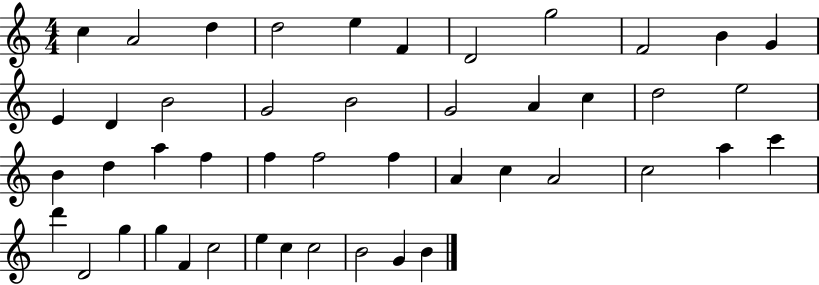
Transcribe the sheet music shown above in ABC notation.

X:1
T:
M:4/4
L:1/8
K:C
c2 A4 d2 | d4 e2 F2 | D4 g4 | F4 B2 G2 |
E2 D2 B4 | G4 B4 | G4 A2 c2 | d4 e4 |
B2 d2 a2 f2 | f2 f4 f2 | A2 c2 A4 | c4 a2 c'2 |
d'2 D4 g2 | g2 F2 c4 | e2 c2 c4 | B4 G2 B2 |]